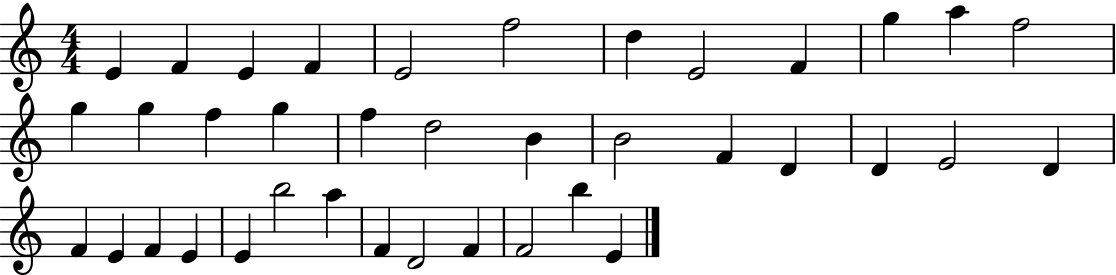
E4/q F4/q E4/q F4/q E4/h F5/h D5/q E4/h F4/q G5/q A5/q F5/h G5/q G5/q F5/q G5/q F5/q D5/h B4/q B4/h F4/q D4/q D4/q E4/h D4/q F4/q E4/q F4/q E4/q E4/q B5/h A5/q F4/q D4/h F4/q F4/h B5/q E4/q